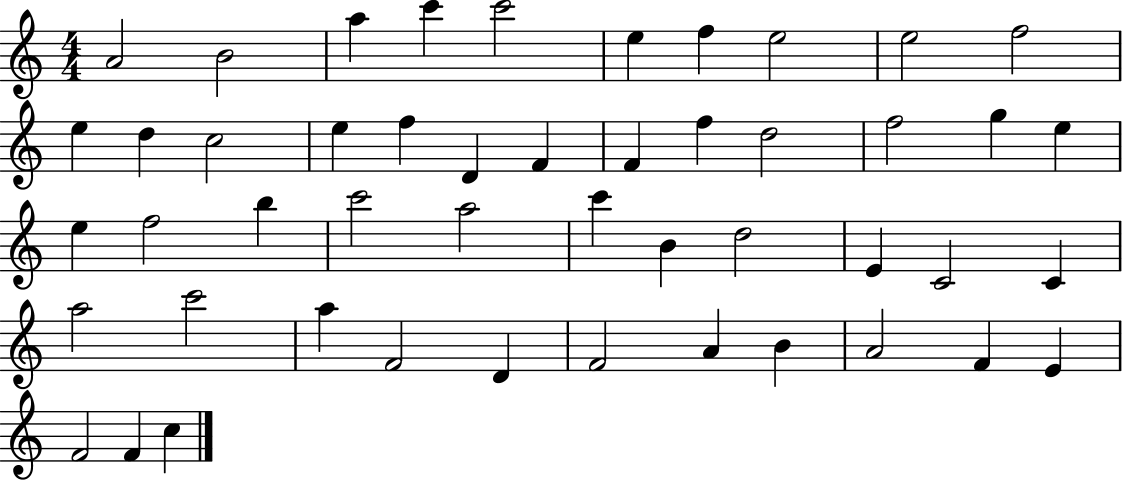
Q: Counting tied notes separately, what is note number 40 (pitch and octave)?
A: F4